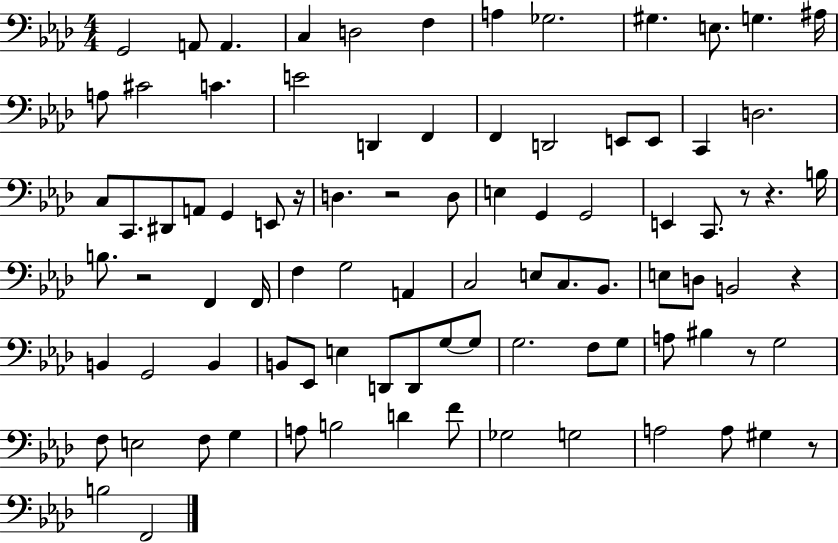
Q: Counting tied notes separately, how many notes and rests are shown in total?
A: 90